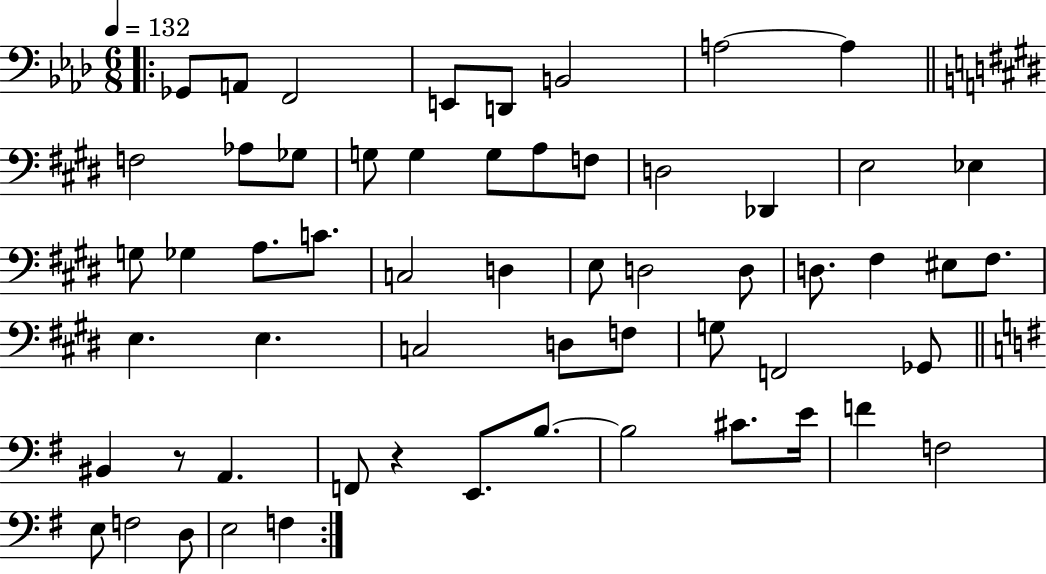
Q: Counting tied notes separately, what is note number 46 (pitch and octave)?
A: B3